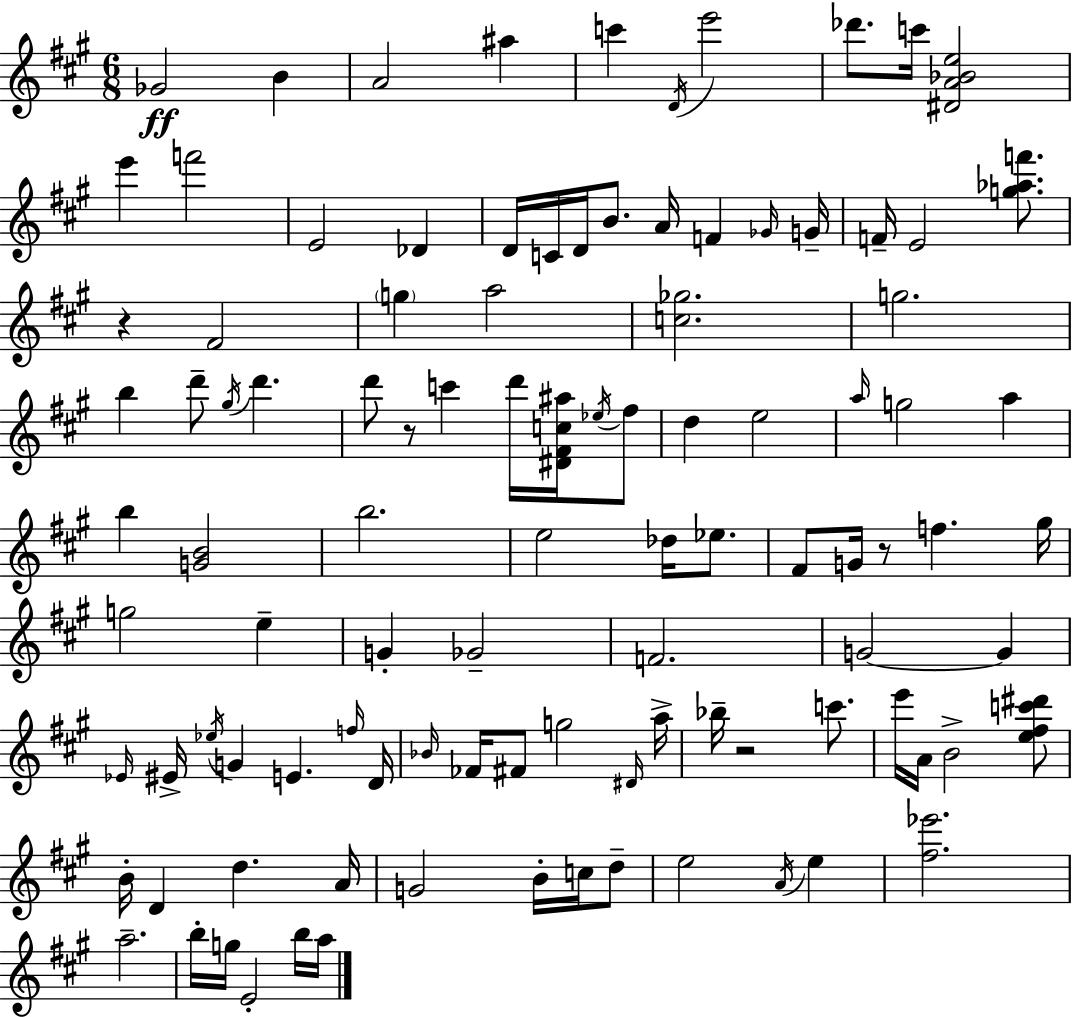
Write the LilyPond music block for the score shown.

{
  \clef treble
  \numericTimeSignature
  \time 6/8
  \key a \major
  ges'2\ff b'4 | a'2 ais''4 | c'''4 \acciaccatura { d'16 } e'''2 | des'''8. c'''16 <dis' a' bes' e''>2 | \break e'''4 f'''2 | e'2 des'4 | d'16 c'16 d'16 b'8. a'16 f'4 \grace { ges'16 } g'16-- | f'16-- e'2 <g'' aes'' f'''>8. | \break r4 fis'2 | \parenthesize g''4 a''2 | <c'' ges''>2. | g''2. | \break b''4 d'''8-- \acciaccatura { gis''16 } d'''4. | d'''8 r8 c'''4 d'''16 <dis' fis' c'' ais''>16 \acciaccatura { ees''16 } fis''8 | d''4 e''2 | \grace { a''16 } g''2 a''4 | \break b''4 <g' b'>2 | b''2. | e''2 des''16 ees''8. | fis'8 g'16 r8 f''4. gis''16 | \break g''2 e''4-- | g'4-. ges'2-- | f'2. | g'2~ g'4 | \break \grace { ees'16 } eis'16-> \acciaccatura { ees''16 } g'4 e'4. \grace { f''16 } d'16 | \grace { bes'16 } fes'16 fis'8 g''2 \grace { dis'16 } a''16-> | bes''16-- r2 c'''8. | e'''16 a'16 b'2-> <e'' fis'' c''' dis'''>8 | \break b'16-. d'4 d''4. a'16 | g'2 b'16-. c''16 d''8-- | e''2 \acciaccatura { a'16 } e''4 | <fis'' ees'''>2. | \break a''2.-- | b''16-. g''16 e'2-. b''16 a''16 | \bar "|."
}